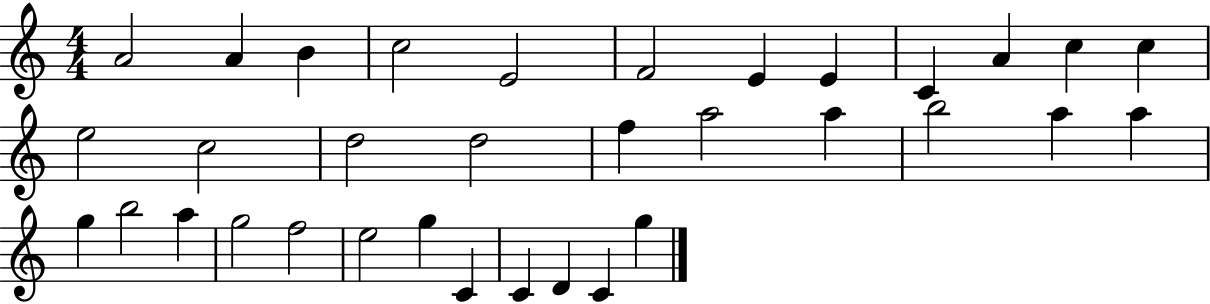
{
  \clef treble
  \numericTimeSignature
  \time 4/4
  \key c \major
  a'2 a'4 b'4 | c''2 e'2 | f'2 e'4 e'4 | c'4 a'4 c''4 c''4 | \break e''2 c''2 | d''2 d''2 | f''4 a''2 a''4 | b''2 a''4 a''4 | \break g''4 b''2 a''4 | g''2 f''2 | e''2 g''4 c'4 | c'4 d'4 c'4 g''4 | \break \bar "|."
}